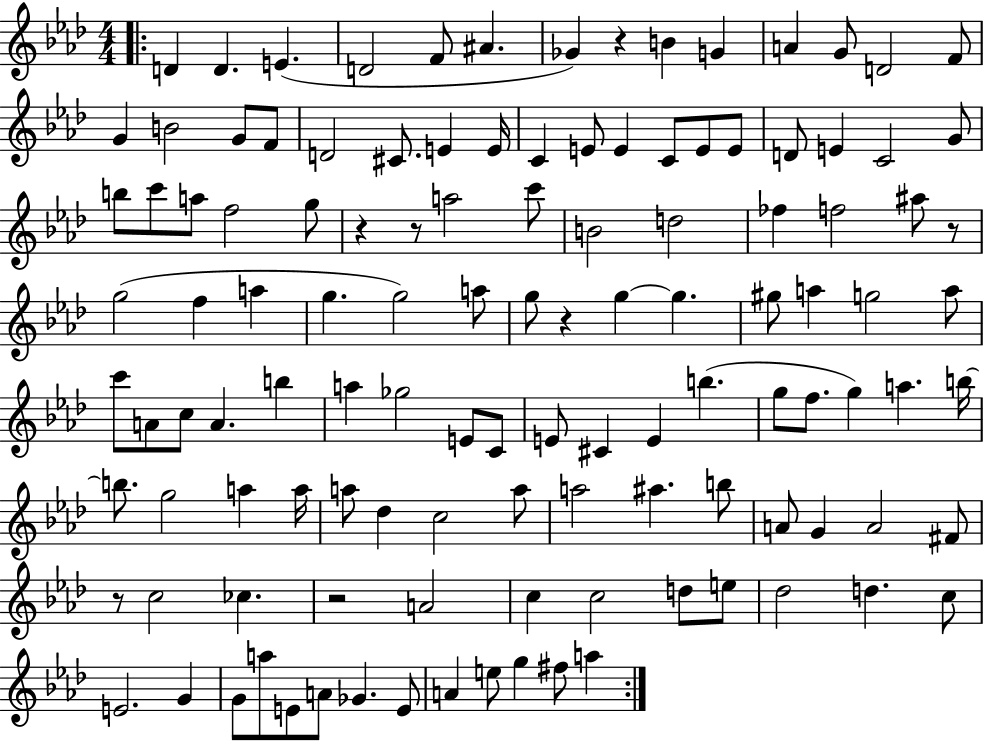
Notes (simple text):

D4/q D4/q. E4/q. D4/h F4/e A#4/q. Gb4/q R/q B4/q G4/q A4/q G4/e D4/h F4/e G4/q B4/h G4/e F4/e D4/h C#4/e. E4/q E4/s C4/q E4/e E4/q C4/e E4/e E4/e D4/e E4/q C4/h G4/e B5/e C6/e A5/e F5/h G5/e R/q R/e A5/h C6/e B4/h D5/h Fb5/q F5/h A#5/e R/e G5/h F5/q A5/q G5/q. G5/h A5/e G5/e R/q G5/q G5/q. G#5/e A5/q G5/h A5/e C6/e A4/e C5/e A4/q. B5/q A5/q Gb5/h E4/e C4/e E4/e C#4/q E4/q B5/q. G5/e F5/e. G5/q A5/q. B5/s B5/e. G5/h A5/q A5/s A5/e Db5/q C5/h A5/e A5/h A#5/q. B5/e A4/e G4/q A4/h F#4/e R/e C5/h Cb5/q. R/h A4/h C5/q C5/h D5/e E5/e Db5/h D5/q. C5/e E4/h. G4/q G4/e A5/e E4/e A4/e Gb4/q. E4/e A4/q E5/e G5/q F#5/e A5/q